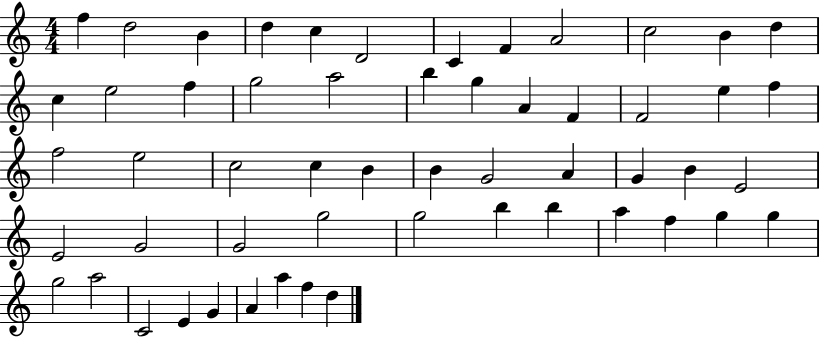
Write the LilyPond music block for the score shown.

{
  \clef treble
  \numericTimeSignature
  \time 4/4
  \key c \major
  f''4 d''2 b'4 | d''4 c''4 d'2 | c'4 f'4 a'2 | c''2 b'4 d''4 | \break c''4 e''2 f''4 | g''2 a''2 | b''4 g''4 a'4 f'4 | f'2 e''4 f''4 | \break f''2 e''2 | c''2 c''4 b'4 | b'4 g'2 a'4 | g'4 b'4 e'2 | \break e'2 g'2 | g'2 g''2 | g''2 b''4 b''4 | a''4 f''4 g''4 g''4 | \break g''2 a''2 | c'2 e'4 g'4 | a'4 a''4 f''4 d''4 | \bar "|."
}